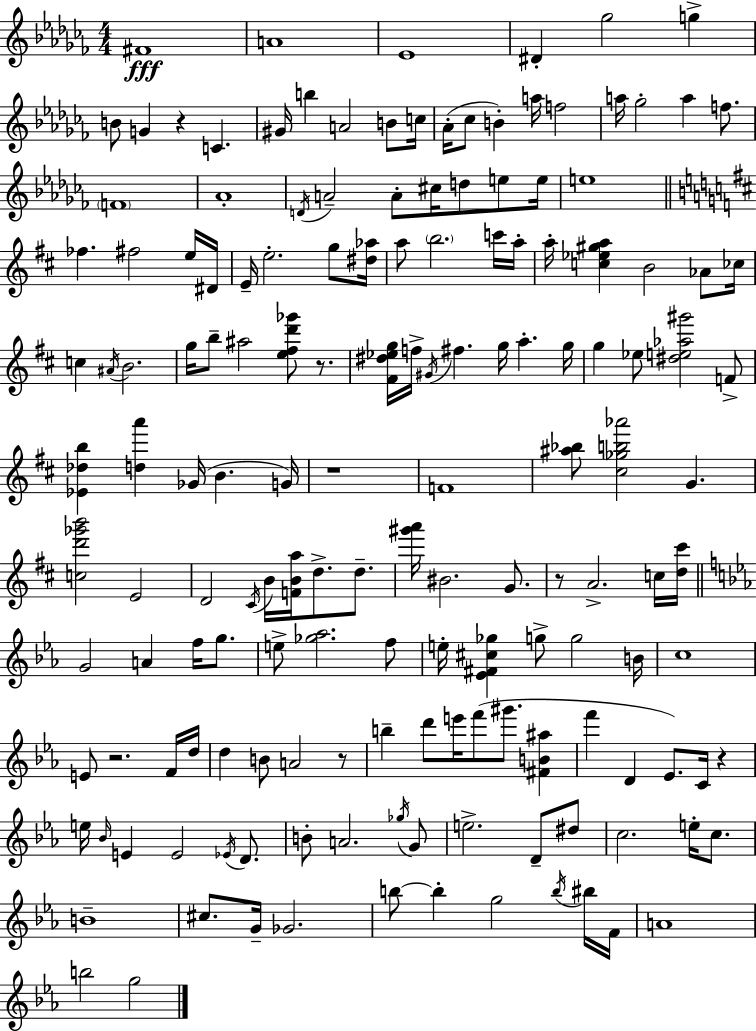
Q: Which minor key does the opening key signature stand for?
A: Ab minor